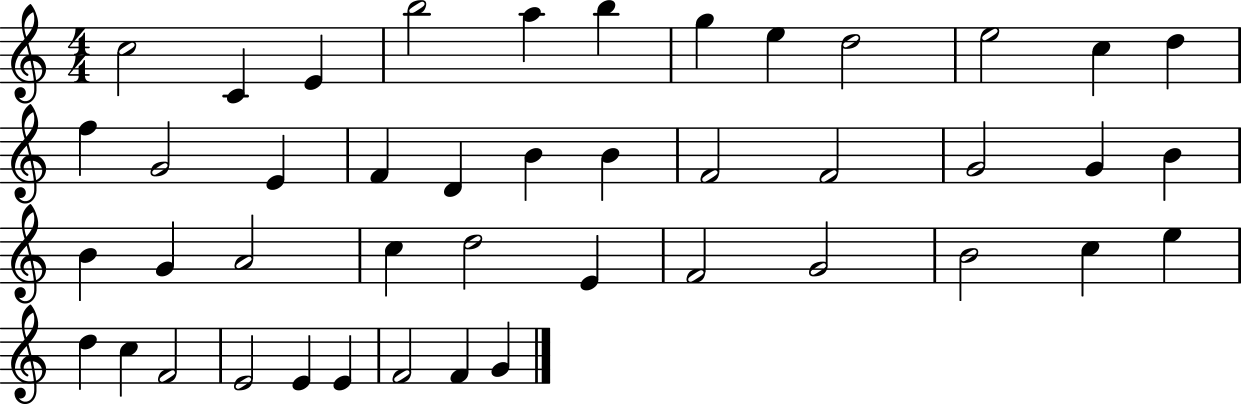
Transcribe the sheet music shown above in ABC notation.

X:1
T:
M:4/4
L:1/8
K:C
c4 C2 E2 | b4 a2 b2 | g2 e2 d4 | e4 c2 d2 |
f2 G4 E2 | F2 D2 B2 B2 | F4 F4 | G4 G2 B2 |
B2 G2 A4 | c2 d4 E2 | F4 G4 | B4 c2 e2 |
d2 c2 F4 | E4 E2 E2 | F4 F2 G2 |]